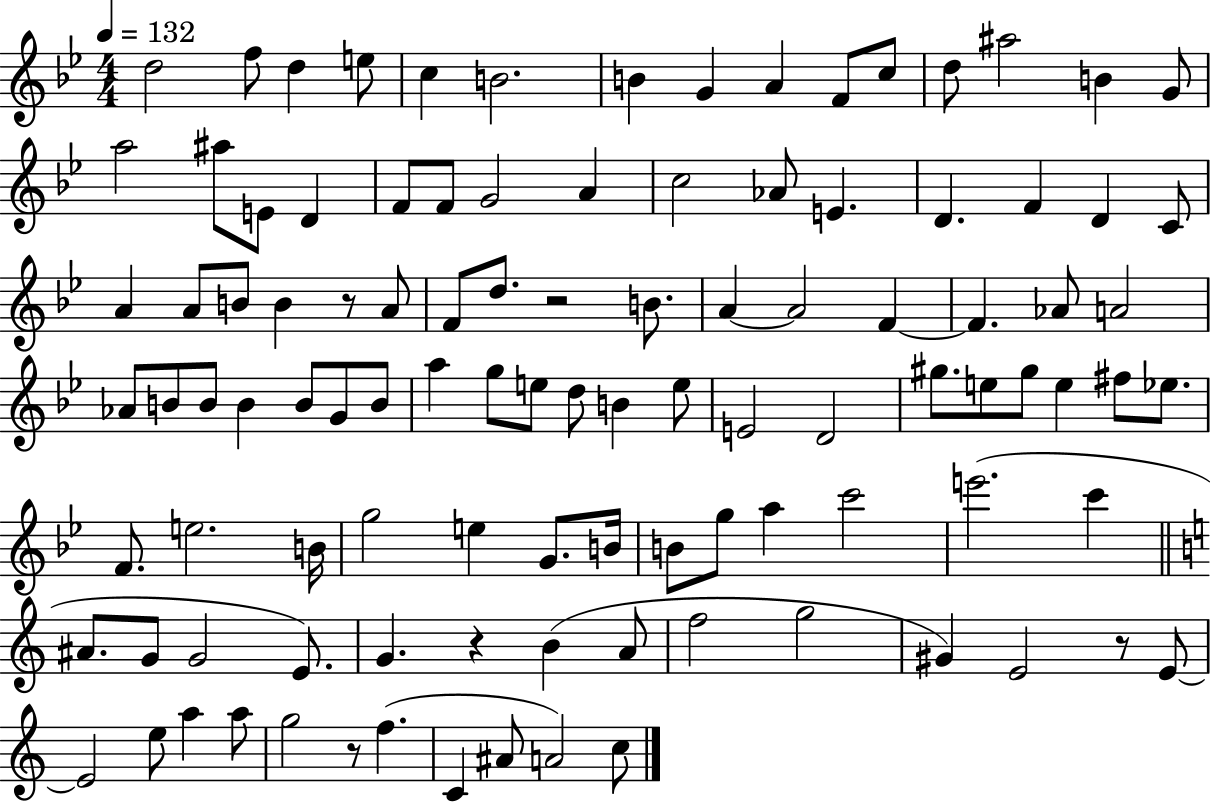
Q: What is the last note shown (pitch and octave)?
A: C5